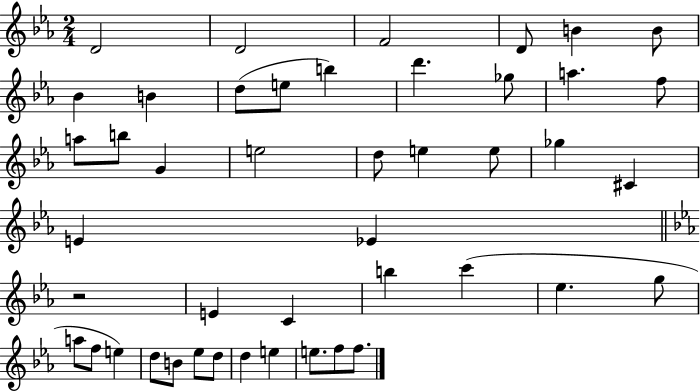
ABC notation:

X:1
T:
M:2/4
L:1/8
K:Eb
D4 | D4 | F4 | D =B2 =B |
B2 =B2 | (d =e =b2) | d'3 _g | =a3 f |
=a =b G2 | =e4 | d =e2 =e | _g2 ^C2 |
=E2 _E2 ||
K:Eb
z4 | =E2 C2 | =b2 (c'2 | e3 g |
=a f =e2) | d =B e d | d2 =e2 | =e3/2 f f3/2 |]